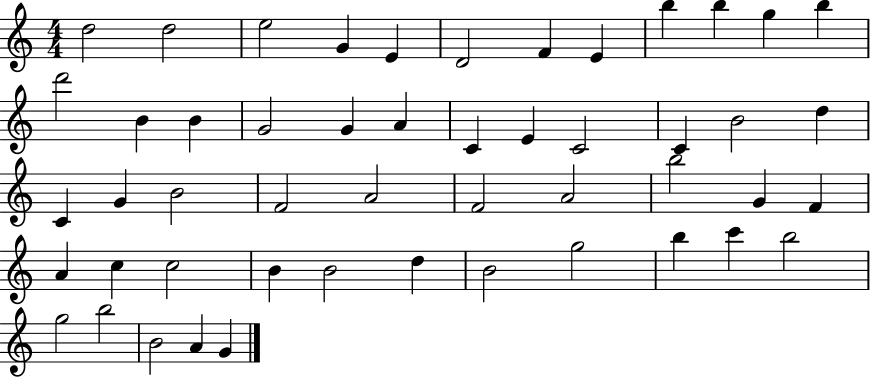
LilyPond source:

{
  \clef treble
  \numericTimeSignature
  \time 4/4
  \key c \major
  d''2 d''2 | e''2 g'4 e'4 | d'2 f'4 e'4 | b''4 b''4 g''4 b''4 | \break d'''2 b'4 b'4 | g'2 g'4 a'4 | c'4 e'4 c'2 | c'4 b'2 d''4 | \break c'4 g'4 b'2 | f'2 a'2 | f'2 a'2 | b''2 g'4 f'4 | \break a'4 c''4 c''2 | b'4 b'2 d''4 | b'2 g''2 | b''4 c'''4 b''2 | \break g''2 b''2 | b'2 a'4 g'4 | \bar "|."
}